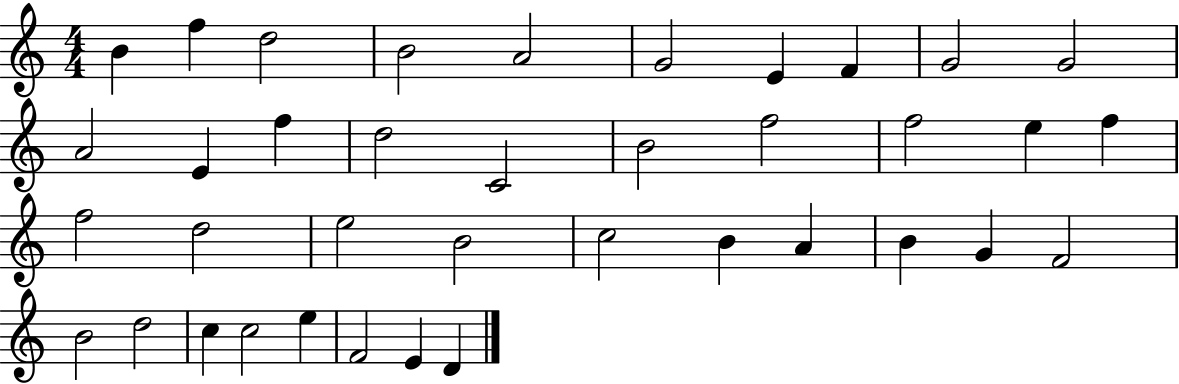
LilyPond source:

{
  \clef treble
  \numericTimeSignature
  \time 4/4
  \key c \major
  b'4 f''4 d''2 | b'2 a'2 | g'2 e'4 f'4 | g'2 g'2 | \break a'2 e'4 f''4 | d''2 c'2 | b'2 f''2 | f''2 e''4 f''4 | \break f''2 d''2 | e''2 b'2 | c''2 b'4 a'4 | b'4 g'4 f'2 | \break b'2 d''2 | c''4 c''2 e''4 | f'2 e'4 d'4 | \bar "|."
}